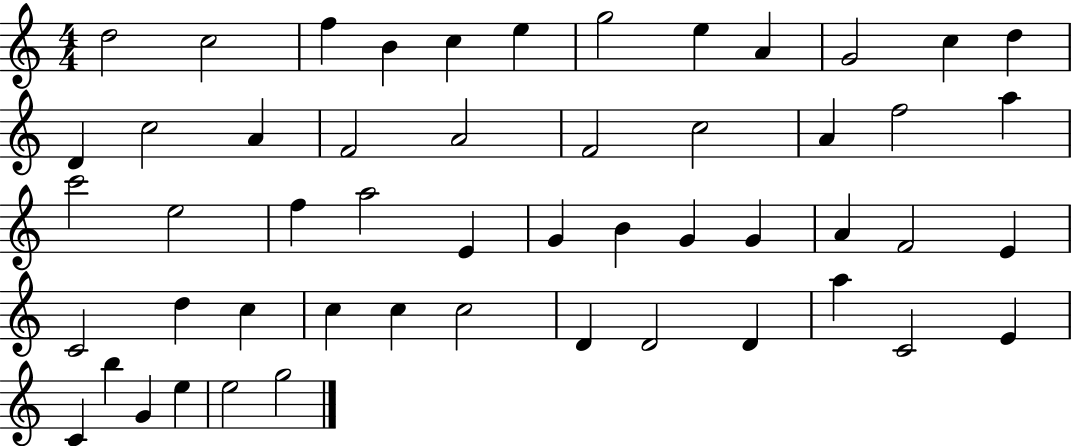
{
  \clef treble
  \numericTimeSignature
  \time 4/4
  \key c \major
  d''2 c''2 | f''4 b'4 c''4 e''4 | g''2 e''4 a'4 | g'2 c''4 d''4 | \break d'4 c''2 a'4 | f'2 a'2 | f'2 c''2 | a'4 f''2 a''4 | \break c'''2 e''2 | f''4 a''2 e'4 | g'4 b'4 g'4 g'4 | a'4 f'2 e'4 | \break c'2 d''4 c''4 | c''4 c''4 c''2 | d'4 d'2 d'4 | a''4 c'2 e'4 | \break c'4 b''4 g'4 e''4 | e''2 g''2 | \bar "|."
}